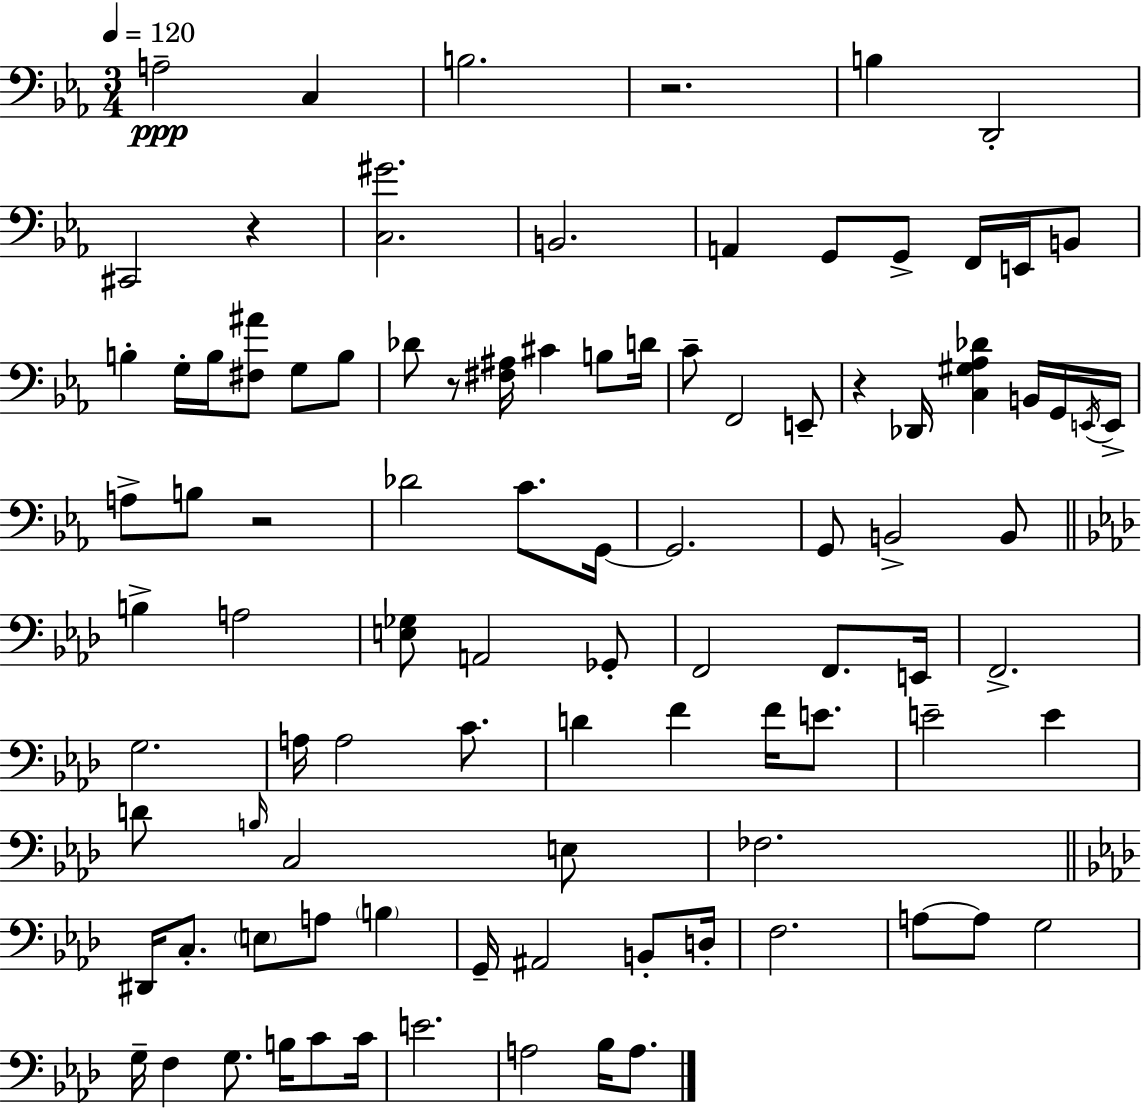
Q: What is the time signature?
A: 3/4